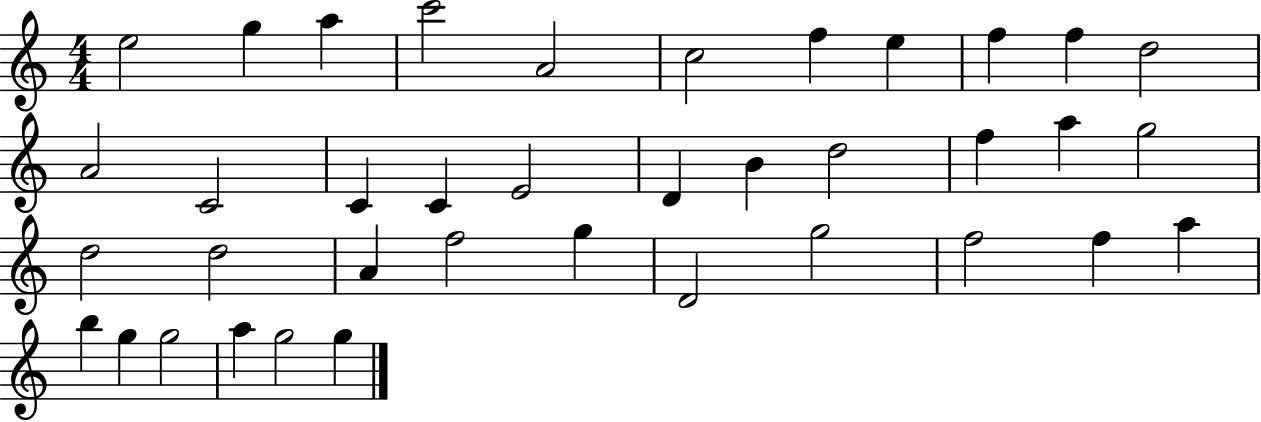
X:1
T:
M:4/4
L:1/8
K:C
e4 g2 a2 | c'4 A4 | c4 f2 e2 | f2 f2 d4 |
A4 C4 | C2 C2 E4 | D2 B2 d4 | f2 a2 g4 |
d4 d4 | A2 f4 g2 | D4 g4 | f4 f2 a2 |
b2 g2 g4 | a2 g4 g2 |]